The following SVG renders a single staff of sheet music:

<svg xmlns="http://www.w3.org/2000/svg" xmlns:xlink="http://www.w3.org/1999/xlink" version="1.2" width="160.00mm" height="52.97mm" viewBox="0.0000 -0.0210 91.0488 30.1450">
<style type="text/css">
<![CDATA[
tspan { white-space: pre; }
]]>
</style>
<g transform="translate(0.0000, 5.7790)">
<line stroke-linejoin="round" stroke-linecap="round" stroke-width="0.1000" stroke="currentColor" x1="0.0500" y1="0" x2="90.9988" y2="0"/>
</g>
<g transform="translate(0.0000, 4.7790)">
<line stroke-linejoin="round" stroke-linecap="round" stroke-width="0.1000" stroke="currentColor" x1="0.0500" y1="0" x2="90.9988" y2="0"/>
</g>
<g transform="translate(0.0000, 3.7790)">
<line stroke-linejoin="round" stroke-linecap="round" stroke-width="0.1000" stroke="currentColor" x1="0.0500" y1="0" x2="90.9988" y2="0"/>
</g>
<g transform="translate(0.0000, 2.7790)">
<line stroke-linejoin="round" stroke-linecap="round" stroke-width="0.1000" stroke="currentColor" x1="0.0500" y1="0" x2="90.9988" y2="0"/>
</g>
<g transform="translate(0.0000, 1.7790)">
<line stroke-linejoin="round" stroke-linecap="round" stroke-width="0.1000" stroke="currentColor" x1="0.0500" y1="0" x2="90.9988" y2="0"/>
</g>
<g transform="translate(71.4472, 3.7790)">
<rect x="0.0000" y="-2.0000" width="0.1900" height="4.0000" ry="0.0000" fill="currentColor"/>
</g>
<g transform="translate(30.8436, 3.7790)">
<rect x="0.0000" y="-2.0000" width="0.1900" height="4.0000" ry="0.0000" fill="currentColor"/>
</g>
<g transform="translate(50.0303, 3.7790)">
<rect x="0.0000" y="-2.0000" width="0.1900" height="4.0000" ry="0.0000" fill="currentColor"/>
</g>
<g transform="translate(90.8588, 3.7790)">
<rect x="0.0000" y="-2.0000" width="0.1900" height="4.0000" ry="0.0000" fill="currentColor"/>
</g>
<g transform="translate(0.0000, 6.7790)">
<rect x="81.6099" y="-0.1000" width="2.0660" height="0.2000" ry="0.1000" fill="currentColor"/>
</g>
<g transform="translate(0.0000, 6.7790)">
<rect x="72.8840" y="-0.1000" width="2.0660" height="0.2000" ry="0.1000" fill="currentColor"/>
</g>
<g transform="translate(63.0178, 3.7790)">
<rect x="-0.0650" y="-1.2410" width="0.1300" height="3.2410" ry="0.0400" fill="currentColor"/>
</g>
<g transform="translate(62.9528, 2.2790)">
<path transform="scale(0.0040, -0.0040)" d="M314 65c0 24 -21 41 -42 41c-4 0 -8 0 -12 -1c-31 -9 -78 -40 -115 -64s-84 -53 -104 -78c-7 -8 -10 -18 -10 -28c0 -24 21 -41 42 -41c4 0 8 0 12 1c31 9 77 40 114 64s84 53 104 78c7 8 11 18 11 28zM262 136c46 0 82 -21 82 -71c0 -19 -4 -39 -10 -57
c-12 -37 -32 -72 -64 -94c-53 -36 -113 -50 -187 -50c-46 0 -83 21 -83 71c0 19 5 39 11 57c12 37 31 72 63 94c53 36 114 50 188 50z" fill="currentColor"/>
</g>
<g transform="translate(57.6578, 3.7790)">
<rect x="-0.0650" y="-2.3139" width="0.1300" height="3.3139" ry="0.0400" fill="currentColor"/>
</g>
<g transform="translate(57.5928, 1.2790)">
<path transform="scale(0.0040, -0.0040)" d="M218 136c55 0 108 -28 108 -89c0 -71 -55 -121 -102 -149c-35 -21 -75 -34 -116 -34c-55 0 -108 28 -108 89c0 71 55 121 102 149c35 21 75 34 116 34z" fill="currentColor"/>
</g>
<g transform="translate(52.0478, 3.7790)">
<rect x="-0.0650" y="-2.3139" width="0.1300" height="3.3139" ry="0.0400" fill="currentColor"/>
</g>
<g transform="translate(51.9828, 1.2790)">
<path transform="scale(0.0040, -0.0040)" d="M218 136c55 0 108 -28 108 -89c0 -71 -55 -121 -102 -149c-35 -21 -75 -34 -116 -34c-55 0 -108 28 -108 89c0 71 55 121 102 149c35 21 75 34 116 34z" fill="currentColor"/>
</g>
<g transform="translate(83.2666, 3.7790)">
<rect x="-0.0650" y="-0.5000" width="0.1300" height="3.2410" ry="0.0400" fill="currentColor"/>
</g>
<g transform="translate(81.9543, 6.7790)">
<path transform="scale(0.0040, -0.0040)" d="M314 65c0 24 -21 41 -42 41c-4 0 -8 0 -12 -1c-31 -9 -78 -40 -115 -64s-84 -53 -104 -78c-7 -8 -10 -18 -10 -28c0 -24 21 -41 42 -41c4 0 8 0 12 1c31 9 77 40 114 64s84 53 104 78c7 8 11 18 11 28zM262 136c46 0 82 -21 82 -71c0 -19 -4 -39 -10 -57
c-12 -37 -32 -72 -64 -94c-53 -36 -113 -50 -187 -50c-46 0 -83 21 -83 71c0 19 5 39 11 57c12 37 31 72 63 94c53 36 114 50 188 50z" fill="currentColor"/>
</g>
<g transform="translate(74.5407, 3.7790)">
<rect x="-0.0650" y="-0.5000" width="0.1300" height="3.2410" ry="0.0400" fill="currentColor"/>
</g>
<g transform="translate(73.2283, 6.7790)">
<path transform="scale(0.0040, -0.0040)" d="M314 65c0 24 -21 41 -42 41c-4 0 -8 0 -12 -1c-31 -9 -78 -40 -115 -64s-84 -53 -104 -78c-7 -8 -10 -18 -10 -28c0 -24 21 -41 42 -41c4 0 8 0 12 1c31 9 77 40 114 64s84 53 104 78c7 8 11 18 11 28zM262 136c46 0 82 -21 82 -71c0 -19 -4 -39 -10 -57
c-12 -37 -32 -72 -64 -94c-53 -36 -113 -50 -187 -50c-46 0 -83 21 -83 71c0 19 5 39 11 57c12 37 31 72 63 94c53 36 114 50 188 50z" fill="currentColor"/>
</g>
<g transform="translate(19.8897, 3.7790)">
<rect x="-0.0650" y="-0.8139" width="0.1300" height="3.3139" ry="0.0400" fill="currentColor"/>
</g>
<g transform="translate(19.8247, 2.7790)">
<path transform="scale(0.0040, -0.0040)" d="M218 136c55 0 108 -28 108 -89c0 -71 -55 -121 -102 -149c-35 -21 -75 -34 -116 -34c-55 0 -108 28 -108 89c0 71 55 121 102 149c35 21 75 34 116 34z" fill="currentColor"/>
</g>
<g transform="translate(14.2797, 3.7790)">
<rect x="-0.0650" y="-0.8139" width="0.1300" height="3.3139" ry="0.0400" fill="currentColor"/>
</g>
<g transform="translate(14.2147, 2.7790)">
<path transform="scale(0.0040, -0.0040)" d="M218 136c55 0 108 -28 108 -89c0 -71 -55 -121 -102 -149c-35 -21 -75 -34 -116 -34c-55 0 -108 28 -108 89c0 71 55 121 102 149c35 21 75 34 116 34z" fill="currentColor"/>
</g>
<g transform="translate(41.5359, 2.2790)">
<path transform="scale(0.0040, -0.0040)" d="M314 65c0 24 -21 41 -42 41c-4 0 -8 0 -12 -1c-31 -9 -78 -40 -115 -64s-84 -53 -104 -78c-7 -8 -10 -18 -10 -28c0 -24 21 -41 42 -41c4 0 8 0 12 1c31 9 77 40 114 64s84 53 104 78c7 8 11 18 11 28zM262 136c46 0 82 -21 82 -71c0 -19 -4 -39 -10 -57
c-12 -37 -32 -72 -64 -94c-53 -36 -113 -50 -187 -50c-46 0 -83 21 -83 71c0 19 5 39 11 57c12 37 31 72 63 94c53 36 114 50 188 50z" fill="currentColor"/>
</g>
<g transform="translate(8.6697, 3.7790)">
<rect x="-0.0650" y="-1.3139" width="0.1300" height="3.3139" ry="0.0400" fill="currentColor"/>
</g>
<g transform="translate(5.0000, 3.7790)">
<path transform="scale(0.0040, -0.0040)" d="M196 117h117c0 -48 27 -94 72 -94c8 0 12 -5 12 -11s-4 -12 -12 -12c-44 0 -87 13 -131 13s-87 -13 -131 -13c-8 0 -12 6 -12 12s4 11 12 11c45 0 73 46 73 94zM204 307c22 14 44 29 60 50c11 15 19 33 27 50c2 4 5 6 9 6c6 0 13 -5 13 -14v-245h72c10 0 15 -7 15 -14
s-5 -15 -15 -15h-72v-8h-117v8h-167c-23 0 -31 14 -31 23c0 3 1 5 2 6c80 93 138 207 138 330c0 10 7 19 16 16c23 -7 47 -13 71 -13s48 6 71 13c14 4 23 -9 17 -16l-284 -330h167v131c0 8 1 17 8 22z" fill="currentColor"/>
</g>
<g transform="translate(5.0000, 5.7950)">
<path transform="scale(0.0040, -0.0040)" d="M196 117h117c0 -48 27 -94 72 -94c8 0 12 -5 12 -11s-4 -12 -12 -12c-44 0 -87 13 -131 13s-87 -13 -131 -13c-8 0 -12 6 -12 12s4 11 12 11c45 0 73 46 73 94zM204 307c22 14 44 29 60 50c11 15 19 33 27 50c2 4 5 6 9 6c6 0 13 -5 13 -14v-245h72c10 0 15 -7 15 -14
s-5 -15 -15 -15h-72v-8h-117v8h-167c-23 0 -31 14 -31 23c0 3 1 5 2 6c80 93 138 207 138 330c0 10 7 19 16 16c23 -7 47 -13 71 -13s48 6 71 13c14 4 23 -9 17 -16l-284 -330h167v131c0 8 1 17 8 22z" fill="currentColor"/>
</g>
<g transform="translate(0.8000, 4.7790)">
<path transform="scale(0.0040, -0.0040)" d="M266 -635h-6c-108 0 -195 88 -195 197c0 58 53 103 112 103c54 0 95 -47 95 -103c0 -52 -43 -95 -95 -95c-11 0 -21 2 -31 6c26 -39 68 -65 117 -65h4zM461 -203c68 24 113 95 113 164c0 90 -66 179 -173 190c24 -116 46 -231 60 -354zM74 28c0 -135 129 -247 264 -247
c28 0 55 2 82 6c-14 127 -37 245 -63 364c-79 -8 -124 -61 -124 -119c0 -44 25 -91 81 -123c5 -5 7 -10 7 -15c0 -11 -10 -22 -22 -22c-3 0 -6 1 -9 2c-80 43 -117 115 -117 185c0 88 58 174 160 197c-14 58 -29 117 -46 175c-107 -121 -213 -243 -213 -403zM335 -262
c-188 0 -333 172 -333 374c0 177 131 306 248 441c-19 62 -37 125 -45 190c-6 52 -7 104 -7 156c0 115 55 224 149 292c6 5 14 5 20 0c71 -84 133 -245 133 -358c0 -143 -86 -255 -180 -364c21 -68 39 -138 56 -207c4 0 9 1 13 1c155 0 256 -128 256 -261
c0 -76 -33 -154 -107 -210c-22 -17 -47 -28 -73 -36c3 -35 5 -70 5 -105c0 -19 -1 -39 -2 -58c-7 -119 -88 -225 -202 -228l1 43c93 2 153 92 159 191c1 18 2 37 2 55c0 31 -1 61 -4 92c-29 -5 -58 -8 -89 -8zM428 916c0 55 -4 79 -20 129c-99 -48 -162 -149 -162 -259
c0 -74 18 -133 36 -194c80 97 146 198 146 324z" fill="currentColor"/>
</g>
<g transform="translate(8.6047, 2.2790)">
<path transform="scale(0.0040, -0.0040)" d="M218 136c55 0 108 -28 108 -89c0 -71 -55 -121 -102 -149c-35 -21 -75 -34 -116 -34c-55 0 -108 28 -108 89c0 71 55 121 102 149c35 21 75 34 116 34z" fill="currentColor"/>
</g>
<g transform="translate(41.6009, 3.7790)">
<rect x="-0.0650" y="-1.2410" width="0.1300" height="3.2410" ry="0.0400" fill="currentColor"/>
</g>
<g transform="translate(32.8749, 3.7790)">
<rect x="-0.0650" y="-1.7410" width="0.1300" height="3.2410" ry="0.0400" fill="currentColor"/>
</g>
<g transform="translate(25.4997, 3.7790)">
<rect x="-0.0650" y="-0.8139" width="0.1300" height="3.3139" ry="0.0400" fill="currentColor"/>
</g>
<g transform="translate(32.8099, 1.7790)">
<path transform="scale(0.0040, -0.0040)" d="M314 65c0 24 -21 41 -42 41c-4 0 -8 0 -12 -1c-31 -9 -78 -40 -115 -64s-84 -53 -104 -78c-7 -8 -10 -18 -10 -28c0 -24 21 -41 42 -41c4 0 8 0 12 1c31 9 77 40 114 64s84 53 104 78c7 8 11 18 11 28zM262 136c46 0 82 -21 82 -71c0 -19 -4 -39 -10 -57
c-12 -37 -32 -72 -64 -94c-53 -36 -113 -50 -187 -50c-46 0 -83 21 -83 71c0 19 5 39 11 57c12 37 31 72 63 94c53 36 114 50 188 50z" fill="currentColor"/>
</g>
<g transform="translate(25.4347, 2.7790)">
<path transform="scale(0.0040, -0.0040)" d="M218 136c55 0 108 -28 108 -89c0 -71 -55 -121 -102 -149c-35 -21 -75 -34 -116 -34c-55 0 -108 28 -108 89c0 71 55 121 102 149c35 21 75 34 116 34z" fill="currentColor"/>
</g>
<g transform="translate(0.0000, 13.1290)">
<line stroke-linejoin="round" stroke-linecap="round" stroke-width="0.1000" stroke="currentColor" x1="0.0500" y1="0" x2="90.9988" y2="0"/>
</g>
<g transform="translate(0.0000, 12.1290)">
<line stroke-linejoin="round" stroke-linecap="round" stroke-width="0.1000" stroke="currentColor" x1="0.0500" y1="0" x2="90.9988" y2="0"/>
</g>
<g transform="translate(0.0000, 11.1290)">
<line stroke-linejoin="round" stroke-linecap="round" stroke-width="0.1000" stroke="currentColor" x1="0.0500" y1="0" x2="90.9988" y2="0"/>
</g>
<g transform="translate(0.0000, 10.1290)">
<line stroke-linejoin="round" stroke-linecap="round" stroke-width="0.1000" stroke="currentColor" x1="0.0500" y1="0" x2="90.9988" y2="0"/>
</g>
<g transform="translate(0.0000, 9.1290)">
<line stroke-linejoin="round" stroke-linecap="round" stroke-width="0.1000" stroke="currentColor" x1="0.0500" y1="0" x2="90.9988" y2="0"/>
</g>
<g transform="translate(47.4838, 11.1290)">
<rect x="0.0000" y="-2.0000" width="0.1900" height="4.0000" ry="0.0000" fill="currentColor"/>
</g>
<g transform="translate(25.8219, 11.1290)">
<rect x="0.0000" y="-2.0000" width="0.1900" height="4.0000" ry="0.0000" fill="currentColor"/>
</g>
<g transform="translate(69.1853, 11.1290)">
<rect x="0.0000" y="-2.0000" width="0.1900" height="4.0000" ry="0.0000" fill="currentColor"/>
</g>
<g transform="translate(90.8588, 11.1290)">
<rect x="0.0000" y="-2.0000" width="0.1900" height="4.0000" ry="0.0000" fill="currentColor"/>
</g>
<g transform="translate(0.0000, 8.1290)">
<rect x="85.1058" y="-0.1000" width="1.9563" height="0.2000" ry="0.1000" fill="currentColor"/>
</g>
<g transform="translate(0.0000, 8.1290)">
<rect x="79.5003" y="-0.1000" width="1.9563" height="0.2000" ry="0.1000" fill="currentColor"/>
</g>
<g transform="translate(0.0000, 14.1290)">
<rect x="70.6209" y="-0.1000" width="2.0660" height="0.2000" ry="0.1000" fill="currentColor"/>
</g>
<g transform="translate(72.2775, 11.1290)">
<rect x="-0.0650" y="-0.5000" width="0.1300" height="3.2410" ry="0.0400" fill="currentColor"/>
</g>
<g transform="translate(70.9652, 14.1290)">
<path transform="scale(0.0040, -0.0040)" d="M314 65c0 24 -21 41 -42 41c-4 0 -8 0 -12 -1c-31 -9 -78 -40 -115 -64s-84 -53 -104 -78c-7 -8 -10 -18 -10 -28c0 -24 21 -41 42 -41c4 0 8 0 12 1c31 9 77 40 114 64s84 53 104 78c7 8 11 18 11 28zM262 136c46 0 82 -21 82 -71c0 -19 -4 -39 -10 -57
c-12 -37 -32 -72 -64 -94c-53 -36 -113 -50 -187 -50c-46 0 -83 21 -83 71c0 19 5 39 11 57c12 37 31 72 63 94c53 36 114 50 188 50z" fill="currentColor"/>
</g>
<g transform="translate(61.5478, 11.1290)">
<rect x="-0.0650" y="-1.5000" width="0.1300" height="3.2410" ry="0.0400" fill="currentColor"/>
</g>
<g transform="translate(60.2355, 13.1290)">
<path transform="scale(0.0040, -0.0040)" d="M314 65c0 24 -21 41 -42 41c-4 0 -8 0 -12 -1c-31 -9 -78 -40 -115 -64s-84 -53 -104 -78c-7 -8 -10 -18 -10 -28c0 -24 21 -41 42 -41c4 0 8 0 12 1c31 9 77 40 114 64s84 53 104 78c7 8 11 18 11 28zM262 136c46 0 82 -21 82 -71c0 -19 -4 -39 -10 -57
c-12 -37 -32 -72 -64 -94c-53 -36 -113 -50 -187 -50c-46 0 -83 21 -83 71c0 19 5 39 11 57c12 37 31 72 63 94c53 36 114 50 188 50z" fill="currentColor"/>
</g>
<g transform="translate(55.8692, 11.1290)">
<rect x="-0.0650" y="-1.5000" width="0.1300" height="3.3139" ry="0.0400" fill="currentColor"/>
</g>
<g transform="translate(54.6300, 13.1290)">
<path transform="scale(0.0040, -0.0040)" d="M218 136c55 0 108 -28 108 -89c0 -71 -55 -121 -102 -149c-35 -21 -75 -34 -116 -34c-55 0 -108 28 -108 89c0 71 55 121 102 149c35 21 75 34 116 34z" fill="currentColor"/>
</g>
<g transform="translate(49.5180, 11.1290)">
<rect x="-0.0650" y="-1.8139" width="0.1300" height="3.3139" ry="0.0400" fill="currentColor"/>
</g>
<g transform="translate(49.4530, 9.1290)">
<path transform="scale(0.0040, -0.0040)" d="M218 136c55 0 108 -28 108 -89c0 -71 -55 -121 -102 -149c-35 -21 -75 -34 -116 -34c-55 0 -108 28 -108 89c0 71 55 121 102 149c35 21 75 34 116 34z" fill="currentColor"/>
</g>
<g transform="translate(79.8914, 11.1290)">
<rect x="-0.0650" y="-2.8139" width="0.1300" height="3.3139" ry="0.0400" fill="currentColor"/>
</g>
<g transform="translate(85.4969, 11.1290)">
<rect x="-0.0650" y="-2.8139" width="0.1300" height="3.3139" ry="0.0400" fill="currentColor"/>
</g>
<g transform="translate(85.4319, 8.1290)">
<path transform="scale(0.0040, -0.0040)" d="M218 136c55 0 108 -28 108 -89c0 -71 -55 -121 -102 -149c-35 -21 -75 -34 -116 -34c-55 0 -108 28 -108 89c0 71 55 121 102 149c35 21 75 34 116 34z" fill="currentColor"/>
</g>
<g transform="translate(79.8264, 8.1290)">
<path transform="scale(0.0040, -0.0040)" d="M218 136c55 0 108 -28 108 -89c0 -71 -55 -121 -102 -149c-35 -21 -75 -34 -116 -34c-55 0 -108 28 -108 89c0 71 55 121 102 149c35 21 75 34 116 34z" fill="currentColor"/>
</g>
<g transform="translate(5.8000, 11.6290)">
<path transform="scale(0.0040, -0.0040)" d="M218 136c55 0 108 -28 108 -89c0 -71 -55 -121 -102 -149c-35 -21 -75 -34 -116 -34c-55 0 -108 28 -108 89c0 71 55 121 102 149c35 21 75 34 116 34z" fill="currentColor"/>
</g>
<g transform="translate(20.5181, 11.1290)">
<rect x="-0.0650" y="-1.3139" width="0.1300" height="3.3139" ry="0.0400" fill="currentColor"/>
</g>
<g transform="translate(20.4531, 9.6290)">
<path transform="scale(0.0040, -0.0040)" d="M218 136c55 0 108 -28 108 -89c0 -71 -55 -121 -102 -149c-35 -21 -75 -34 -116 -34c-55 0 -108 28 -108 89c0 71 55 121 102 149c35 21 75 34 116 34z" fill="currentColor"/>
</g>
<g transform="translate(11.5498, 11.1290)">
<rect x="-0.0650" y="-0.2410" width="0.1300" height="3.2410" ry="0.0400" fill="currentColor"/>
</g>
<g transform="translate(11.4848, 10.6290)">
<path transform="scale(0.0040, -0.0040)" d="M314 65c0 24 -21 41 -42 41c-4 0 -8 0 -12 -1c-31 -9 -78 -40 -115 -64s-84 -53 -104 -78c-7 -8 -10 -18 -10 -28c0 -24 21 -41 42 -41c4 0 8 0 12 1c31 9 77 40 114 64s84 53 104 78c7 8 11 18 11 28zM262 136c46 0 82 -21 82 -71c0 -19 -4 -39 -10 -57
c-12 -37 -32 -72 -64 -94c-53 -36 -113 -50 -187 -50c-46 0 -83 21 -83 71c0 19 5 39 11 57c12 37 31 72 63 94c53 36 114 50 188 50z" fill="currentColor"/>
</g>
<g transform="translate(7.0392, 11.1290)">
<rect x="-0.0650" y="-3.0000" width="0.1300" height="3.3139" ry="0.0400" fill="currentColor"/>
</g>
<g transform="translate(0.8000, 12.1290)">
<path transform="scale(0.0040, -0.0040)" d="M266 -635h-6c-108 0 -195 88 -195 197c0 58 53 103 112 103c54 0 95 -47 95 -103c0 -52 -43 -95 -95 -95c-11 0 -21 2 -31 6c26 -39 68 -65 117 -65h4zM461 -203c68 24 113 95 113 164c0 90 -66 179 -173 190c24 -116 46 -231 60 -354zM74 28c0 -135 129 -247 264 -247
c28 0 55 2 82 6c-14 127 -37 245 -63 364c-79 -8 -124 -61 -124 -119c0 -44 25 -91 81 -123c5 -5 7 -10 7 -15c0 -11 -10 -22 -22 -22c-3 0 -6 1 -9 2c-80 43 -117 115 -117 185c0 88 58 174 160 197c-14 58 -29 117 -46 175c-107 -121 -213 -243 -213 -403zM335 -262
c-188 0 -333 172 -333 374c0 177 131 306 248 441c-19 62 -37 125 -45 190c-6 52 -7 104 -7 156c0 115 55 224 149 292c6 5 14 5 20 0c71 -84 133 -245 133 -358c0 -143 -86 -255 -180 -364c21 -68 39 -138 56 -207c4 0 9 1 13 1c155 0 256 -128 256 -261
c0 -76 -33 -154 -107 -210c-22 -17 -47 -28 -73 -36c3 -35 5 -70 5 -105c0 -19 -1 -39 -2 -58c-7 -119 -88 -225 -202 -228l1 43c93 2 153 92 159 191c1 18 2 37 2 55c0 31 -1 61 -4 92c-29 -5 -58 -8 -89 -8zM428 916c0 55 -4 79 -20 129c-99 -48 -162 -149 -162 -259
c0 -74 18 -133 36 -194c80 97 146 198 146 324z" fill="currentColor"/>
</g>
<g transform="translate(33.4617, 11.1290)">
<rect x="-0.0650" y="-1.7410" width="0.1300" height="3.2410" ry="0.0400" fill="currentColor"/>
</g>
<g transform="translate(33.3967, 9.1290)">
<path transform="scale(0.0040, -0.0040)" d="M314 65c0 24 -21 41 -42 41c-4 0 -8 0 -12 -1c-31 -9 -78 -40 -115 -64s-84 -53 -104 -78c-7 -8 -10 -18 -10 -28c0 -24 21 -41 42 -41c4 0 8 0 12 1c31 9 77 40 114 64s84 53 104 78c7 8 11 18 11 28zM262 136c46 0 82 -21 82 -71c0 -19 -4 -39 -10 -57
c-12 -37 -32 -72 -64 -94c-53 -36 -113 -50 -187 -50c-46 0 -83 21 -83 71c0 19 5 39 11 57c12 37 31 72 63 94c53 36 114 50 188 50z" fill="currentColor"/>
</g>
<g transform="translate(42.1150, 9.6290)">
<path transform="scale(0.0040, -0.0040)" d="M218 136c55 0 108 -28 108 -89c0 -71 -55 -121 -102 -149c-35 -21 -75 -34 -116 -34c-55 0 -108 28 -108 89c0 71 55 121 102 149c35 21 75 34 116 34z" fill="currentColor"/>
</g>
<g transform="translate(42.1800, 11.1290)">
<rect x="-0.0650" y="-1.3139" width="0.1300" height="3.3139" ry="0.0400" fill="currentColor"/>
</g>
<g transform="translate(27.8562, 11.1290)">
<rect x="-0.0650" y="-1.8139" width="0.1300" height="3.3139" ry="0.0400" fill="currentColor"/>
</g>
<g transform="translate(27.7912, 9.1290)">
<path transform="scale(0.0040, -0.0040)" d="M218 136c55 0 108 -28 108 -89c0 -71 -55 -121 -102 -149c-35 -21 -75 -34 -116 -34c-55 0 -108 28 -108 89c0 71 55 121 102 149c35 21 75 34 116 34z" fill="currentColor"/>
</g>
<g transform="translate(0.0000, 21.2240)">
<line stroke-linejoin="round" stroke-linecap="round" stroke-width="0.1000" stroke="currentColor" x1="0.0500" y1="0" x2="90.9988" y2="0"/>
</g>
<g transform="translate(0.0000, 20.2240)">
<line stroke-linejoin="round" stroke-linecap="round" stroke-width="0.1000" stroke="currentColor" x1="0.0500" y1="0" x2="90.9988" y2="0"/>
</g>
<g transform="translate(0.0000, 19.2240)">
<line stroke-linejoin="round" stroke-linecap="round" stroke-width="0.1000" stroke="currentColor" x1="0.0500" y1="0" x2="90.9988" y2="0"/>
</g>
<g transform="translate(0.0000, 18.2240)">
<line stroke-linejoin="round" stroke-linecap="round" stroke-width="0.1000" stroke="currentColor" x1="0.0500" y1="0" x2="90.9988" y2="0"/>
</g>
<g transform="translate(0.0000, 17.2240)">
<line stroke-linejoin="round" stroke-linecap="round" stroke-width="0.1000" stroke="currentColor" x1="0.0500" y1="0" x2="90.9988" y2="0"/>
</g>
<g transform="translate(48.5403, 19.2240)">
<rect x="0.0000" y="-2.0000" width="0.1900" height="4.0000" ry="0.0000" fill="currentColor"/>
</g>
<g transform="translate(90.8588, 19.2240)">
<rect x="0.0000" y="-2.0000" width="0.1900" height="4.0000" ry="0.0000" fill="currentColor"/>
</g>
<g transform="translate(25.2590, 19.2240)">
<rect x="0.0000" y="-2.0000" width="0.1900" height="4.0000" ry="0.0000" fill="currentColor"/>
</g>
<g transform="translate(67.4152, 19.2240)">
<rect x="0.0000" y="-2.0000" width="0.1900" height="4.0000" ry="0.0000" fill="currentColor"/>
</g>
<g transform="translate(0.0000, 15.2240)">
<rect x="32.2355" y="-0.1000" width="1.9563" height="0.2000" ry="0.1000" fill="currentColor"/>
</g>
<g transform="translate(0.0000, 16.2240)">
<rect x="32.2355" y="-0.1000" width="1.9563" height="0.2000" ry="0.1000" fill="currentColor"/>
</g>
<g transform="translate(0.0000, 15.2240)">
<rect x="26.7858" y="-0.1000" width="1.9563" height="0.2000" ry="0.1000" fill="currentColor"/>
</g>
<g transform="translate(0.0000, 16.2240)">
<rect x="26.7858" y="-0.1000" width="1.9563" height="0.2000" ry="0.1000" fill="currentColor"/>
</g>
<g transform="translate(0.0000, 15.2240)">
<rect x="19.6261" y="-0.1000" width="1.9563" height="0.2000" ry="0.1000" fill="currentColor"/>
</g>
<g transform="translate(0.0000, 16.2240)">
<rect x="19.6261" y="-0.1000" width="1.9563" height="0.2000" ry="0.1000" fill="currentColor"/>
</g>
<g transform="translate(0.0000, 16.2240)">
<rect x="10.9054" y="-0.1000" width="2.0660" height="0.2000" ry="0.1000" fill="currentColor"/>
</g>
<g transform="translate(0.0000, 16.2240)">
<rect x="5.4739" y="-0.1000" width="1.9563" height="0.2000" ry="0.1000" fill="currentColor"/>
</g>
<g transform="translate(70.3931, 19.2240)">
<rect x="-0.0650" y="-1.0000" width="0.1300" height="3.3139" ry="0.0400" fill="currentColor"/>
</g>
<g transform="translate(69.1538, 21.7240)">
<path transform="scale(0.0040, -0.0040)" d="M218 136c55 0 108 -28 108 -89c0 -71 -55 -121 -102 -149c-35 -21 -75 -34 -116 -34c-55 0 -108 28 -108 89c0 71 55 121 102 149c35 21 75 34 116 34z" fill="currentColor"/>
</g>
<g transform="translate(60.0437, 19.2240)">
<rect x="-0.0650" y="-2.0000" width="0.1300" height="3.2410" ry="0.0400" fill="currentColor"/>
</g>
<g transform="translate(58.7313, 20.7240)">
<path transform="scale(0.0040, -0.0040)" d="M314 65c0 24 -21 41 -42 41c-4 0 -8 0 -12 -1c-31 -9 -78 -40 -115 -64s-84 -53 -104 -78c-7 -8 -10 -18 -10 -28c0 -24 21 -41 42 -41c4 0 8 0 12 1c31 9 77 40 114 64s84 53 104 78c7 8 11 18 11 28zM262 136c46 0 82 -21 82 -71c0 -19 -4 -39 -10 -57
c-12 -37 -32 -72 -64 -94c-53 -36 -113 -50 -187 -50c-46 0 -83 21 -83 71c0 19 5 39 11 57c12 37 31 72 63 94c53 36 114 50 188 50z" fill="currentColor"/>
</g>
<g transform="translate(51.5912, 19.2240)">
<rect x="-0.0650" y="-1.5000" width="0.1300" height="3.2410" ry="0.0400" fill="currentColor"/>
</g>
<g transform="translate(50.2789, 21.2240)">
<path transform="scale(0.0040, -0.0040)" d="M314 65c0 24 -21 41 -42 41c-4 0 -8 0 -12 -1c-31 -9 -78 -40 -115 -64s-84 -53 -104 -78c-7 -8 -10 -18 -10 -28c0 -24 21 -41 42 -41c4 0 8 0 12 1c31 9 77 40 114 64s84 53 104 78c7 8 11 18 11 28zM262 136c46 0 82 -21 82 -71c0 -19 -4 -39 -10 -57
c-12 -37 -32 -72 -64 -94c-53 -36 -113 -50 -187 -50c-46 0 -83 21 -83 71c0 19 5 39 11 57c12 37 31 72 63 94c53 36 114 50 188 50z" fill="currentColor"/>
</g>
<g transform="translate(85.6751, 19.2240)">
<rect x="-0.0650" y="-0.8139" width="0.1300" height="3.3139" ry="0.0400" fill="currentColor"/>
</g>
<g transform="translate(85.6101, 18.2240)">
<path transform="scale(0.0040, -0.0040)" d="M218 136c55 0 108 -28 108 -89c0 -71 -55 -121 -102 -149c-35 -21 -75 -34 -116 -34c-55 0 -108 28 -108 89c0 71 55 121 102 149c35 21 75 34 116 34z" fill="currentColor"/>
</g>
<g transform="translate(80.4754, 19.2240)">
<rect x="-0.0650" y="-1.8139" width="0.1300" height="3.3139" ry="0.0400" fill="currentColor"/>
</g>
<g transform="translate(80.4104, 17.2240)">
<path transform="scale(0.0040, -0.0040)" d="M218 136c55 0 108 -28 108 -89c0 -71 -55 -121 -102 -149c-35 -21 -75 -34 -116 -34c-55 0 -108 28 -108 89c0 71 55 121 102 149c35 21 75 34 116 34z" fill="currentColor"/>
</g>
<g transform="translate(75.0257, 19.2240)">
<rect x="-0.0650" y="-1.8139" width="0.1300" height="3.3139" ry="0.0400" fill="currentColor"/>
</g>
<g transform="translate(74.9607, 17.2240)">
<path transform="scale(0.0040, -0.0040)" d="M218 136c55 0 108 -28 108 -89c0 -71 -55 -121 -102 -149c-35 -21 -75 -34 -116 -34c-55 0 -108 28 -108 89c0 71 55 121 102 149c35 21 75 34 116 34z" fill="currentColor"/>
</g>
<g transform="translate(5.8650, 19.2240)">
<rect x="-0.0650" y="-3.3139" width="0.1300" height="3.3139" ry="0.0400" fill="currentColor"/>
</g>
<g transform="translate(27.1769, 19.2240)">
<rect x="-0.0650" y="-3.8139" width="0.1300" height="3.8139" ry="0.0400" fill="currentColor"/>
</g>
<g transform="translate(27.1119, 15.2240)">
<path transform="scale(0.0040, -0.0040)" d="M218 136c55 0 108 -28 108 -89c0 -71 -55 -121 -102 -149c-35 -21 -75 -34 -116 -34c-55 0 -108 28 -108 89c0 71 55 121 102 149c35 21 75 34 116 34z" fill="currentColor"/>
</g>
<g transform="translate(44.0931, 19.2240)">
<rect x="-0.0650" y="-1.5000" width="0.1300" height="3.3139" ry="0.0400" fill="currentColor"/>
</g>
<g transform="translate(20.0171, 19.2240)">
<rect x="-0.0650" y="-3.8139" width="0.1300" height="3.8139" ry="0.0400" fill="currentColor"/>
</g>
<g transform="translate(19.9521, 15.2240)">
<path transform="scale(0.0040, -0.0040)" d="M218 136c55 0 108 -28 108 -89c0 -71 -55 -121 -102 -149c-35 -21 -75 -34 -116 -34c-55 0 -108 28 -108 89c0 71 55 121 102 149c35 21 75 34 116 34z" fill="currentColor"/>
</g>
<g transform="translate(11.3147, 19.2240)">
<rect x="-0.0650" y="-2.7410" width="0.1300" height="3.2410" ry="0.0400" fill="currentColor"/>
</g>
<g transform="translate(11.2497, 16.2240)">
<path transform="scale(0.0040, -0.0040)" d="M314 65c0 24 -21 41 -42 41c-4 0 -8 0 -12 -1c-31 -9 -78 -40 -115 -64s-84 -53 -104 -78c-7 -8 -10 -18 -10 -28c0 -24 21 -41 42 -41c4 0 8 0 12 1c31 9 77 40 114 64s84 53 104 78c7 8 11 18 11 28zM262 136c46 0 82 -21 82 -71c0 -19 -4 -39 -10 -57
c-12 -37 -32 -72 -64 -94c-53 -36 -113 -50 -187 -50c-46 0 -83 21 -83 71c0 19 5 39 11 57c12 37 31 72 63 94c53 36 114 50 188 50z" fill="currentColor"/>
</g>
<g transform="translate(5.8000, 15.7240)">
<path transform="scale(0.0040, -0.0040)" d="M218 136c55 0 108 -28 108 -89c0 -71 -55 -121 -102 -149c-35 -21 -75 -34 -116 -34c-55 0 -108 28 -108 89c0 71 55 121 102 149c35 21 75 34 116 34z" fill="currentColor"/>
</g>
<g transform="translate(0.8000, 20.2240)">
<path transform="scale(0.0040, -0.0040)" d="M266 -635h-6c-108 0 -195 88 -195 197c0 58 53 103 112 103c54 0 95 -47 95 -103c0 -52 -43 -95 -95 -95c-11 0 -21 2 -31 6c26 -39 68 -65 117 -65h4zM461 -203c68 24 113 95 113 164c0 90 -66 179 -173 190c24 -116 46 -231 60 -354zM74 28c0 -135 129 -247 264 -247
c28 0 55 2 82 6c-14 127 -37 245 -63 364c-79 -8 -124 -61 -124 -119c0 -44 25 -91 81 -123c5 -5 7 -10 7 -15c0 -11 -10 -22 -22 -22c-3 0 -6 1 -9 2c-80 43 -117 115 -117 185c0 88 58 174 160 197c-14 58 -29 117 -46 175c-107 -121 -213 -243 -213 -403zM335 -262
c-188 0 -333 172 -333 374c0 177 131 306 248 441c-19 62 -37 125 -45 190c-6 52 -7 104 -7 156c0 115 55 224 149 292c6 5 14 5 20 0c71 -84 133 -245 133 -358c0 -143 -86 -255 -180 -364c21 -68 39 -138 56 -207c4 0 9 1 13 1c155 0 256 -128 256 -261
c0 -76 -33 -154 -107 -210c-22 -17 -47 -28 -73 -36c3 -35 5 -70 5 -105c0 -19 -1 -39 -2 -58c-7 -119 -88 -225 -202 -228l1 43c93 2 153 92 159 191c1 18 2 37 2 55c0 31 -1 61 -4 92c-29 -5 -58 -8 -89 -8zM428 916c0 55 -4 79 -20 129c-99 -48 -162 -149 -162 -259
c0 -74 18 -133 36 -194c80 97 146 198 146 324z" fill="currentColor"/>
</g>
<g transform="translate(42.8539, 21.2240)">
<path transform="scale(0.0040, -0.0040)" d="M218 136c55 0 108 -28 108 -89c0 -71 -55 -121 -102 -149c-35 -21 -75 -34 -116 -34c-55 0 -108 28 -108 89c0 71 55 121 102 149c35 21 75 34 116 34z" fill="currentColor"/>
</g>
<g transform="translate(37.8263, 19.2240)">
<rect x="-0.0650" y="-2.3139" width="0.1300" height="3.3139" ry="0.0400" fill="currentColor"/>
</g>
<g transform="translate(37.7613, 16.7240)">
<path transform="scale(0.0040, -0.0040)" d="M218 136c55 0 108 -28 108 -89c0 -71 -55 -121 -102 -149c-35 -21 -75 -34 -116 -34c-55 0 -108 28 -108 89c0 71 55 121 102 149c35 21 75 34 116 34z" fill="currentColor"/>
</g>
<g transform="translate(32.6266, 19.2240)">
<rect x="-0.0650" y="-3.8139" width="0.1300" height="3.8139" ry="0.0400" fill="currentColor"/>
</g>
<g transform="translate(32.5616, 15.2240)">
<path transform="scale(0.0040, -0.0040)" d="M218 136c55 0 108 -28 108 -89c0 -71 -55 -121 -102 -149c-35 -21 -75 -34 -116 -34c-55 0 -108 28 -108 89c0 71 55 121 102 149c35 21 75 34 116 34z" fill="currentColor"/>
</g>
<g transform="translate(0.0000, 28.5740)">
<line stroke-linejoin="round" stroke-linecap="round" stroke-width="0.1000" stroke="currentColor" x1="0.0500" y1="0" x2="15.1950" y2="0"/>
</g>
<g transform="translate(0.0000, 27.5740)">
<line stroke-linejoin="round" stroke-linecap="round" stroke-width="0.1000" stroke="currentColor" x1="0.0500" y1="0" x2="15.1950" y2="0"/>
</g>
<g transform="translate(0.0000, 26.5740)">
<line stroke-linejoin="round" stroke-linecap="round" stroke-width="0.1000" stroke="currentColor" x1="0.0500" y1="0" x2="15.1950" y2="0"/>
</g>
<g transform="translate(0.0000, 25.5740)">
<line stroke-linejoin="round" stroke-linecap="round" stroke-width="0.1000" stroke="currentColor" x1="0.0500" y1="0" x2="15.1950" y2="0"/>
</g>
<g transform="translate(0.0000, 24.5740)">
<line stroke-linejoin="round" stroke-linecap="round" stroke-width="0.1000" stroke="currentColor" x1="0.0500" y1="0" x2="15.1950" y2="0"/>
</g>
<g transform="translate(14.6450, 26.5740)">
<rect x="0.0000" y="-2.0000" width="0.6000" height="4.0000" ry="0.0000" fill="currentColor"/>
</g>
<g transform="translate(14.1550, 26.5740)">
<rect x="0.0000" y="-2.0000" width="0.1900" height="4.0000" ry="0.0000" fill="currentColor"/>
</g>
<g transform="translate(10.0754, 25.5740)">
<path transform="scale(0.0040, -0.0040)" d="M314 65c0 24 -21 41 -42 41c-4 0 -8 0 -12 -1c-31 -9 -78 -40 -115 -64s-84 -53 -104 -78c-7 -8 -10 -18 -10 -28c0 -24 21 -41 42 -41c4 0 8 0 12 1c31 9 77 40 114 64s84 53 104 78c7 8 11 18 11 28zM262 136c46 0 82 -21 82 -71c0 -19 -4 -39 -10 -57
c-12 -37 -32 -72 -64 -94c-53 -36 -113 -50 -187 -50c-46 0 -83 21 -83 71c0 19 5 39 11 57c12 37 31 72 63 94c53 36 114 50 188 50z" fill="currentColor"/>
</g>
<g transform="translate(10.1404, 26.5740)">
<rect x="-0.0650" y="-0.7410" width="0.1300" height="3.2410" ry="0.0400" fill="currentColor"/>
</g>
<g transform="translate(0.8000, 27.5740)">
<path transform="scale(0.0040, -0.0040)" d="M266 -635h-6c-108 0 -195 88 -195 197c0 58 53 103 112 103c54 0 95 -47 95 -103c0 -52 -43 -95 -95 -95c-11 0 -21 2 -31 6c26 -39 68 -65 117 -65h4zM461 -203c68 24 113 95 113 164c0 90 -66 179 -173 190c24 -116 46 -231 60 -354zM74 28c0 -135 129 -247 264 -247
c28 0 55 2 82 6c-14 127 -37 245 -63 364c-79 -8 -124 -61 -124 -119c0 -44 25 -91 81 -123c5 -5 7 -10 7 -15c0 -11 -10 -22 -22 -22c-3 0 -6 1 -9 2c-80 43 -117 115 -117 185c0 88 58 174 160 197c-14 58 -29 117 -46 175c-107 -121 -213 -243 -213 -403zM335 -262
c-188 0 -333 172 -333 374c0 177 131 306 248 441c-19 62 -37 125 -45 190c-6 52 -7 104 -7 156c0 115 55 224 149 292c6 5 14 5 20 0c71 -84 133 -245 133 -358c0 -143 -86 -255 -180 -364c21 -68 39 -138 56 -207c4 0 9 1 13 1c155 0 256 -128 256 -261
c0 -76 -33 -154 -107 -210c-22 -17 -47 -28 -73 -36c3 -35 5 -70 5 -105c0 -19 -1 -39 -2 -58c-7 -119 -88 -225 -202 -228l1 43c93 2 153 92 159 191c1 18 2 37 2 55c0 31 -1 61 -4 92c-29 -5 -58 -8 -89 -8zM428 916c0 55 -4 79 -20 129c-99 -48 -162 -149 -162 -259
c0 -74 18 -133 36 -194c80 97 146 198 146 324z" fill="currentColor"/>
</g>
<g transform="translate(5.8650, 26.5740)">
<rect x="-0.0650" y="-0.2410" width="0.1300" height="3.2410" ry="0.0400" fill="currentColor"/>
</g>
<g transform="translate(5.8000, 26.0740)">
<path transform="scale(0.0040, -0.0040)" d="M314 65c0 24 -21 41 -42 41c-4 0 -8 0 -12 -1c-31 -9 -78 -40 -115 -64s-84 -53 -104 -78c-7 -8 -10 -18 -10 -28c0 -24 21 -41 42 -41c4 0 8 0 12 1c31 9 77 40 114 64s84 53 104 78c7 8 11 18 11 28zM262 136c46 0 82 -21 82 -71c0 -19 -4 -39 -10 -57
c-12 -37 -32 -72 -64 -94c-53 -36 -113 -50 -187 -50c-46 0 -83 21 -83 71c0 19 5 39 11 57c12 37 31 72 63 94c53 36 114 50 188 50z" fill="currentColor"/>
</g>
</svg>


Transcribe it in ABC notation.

X:1
T:
M:4/4
L:1/8
K:C
e2 d2 d2 d2 | f4 e4 | g2 g2 e4 | C4 C4 |
A2 c4 e2 | f2 f4 e2 | f2 E2 E4 | C4 a2 a2 |
b2 a4 c'2 | c'2 c'2 g2 E2 | E4 F4 | D2 f2 f2 d2 |
c4 d4 |]